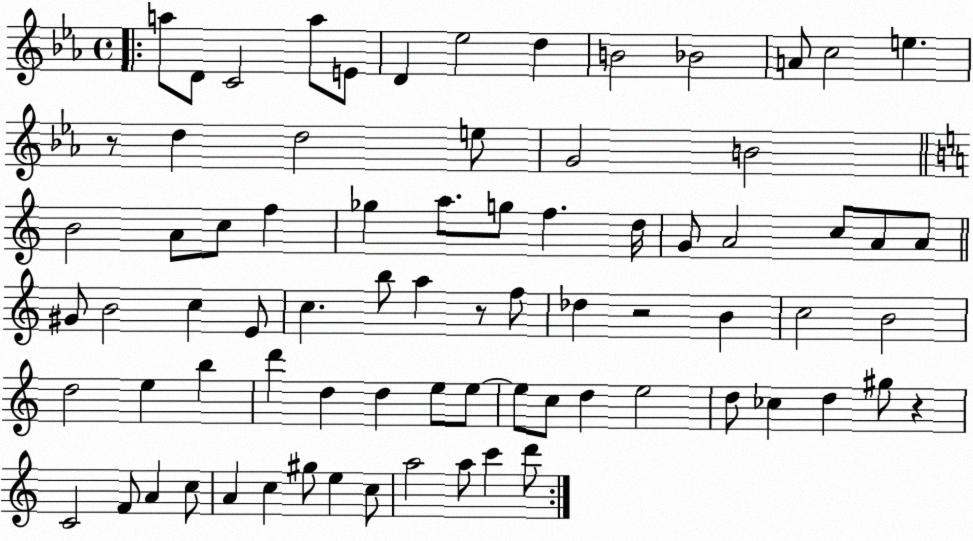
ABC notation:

X:1
T:
M:C
L:1/8
K:Eb
|: =a D C4 =a =E | D2 e4 d2 | =B4 _B4 | =A c4 =e3 |
z d2 d4 =e | G4 =B4 ||
K:C
B4 A c f2 | _g2 a3/2 =g f3 d/2 | G A4 c A A ||
K:C
^G B4 c2 E | c3 b a2 z f | _d2 z4 B2 | c4 B4 |
d4 e2 b2 | d'2 d2 d2 e e- | e c d2 e4 | d _c2 d2 ^g z2 |
C4 F A2 c | A2 c2 ^g e2 c | a4 a c'2 d' :|